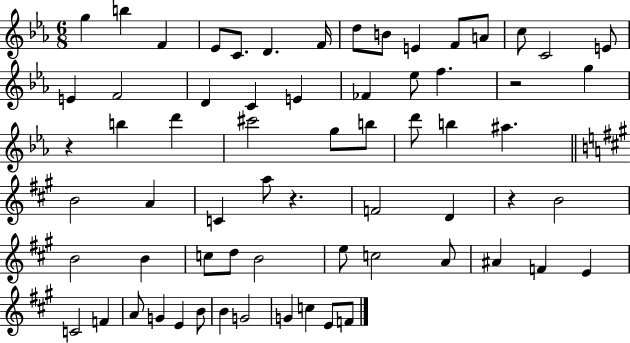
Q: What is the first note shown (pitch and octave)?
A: G5